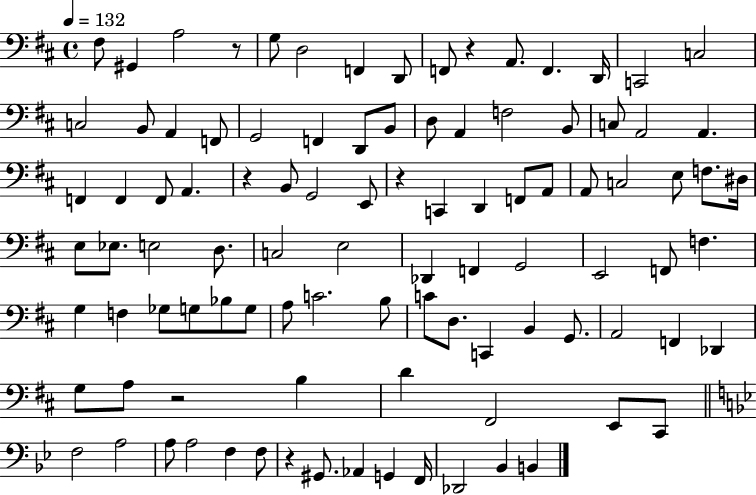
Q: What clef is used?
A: bass